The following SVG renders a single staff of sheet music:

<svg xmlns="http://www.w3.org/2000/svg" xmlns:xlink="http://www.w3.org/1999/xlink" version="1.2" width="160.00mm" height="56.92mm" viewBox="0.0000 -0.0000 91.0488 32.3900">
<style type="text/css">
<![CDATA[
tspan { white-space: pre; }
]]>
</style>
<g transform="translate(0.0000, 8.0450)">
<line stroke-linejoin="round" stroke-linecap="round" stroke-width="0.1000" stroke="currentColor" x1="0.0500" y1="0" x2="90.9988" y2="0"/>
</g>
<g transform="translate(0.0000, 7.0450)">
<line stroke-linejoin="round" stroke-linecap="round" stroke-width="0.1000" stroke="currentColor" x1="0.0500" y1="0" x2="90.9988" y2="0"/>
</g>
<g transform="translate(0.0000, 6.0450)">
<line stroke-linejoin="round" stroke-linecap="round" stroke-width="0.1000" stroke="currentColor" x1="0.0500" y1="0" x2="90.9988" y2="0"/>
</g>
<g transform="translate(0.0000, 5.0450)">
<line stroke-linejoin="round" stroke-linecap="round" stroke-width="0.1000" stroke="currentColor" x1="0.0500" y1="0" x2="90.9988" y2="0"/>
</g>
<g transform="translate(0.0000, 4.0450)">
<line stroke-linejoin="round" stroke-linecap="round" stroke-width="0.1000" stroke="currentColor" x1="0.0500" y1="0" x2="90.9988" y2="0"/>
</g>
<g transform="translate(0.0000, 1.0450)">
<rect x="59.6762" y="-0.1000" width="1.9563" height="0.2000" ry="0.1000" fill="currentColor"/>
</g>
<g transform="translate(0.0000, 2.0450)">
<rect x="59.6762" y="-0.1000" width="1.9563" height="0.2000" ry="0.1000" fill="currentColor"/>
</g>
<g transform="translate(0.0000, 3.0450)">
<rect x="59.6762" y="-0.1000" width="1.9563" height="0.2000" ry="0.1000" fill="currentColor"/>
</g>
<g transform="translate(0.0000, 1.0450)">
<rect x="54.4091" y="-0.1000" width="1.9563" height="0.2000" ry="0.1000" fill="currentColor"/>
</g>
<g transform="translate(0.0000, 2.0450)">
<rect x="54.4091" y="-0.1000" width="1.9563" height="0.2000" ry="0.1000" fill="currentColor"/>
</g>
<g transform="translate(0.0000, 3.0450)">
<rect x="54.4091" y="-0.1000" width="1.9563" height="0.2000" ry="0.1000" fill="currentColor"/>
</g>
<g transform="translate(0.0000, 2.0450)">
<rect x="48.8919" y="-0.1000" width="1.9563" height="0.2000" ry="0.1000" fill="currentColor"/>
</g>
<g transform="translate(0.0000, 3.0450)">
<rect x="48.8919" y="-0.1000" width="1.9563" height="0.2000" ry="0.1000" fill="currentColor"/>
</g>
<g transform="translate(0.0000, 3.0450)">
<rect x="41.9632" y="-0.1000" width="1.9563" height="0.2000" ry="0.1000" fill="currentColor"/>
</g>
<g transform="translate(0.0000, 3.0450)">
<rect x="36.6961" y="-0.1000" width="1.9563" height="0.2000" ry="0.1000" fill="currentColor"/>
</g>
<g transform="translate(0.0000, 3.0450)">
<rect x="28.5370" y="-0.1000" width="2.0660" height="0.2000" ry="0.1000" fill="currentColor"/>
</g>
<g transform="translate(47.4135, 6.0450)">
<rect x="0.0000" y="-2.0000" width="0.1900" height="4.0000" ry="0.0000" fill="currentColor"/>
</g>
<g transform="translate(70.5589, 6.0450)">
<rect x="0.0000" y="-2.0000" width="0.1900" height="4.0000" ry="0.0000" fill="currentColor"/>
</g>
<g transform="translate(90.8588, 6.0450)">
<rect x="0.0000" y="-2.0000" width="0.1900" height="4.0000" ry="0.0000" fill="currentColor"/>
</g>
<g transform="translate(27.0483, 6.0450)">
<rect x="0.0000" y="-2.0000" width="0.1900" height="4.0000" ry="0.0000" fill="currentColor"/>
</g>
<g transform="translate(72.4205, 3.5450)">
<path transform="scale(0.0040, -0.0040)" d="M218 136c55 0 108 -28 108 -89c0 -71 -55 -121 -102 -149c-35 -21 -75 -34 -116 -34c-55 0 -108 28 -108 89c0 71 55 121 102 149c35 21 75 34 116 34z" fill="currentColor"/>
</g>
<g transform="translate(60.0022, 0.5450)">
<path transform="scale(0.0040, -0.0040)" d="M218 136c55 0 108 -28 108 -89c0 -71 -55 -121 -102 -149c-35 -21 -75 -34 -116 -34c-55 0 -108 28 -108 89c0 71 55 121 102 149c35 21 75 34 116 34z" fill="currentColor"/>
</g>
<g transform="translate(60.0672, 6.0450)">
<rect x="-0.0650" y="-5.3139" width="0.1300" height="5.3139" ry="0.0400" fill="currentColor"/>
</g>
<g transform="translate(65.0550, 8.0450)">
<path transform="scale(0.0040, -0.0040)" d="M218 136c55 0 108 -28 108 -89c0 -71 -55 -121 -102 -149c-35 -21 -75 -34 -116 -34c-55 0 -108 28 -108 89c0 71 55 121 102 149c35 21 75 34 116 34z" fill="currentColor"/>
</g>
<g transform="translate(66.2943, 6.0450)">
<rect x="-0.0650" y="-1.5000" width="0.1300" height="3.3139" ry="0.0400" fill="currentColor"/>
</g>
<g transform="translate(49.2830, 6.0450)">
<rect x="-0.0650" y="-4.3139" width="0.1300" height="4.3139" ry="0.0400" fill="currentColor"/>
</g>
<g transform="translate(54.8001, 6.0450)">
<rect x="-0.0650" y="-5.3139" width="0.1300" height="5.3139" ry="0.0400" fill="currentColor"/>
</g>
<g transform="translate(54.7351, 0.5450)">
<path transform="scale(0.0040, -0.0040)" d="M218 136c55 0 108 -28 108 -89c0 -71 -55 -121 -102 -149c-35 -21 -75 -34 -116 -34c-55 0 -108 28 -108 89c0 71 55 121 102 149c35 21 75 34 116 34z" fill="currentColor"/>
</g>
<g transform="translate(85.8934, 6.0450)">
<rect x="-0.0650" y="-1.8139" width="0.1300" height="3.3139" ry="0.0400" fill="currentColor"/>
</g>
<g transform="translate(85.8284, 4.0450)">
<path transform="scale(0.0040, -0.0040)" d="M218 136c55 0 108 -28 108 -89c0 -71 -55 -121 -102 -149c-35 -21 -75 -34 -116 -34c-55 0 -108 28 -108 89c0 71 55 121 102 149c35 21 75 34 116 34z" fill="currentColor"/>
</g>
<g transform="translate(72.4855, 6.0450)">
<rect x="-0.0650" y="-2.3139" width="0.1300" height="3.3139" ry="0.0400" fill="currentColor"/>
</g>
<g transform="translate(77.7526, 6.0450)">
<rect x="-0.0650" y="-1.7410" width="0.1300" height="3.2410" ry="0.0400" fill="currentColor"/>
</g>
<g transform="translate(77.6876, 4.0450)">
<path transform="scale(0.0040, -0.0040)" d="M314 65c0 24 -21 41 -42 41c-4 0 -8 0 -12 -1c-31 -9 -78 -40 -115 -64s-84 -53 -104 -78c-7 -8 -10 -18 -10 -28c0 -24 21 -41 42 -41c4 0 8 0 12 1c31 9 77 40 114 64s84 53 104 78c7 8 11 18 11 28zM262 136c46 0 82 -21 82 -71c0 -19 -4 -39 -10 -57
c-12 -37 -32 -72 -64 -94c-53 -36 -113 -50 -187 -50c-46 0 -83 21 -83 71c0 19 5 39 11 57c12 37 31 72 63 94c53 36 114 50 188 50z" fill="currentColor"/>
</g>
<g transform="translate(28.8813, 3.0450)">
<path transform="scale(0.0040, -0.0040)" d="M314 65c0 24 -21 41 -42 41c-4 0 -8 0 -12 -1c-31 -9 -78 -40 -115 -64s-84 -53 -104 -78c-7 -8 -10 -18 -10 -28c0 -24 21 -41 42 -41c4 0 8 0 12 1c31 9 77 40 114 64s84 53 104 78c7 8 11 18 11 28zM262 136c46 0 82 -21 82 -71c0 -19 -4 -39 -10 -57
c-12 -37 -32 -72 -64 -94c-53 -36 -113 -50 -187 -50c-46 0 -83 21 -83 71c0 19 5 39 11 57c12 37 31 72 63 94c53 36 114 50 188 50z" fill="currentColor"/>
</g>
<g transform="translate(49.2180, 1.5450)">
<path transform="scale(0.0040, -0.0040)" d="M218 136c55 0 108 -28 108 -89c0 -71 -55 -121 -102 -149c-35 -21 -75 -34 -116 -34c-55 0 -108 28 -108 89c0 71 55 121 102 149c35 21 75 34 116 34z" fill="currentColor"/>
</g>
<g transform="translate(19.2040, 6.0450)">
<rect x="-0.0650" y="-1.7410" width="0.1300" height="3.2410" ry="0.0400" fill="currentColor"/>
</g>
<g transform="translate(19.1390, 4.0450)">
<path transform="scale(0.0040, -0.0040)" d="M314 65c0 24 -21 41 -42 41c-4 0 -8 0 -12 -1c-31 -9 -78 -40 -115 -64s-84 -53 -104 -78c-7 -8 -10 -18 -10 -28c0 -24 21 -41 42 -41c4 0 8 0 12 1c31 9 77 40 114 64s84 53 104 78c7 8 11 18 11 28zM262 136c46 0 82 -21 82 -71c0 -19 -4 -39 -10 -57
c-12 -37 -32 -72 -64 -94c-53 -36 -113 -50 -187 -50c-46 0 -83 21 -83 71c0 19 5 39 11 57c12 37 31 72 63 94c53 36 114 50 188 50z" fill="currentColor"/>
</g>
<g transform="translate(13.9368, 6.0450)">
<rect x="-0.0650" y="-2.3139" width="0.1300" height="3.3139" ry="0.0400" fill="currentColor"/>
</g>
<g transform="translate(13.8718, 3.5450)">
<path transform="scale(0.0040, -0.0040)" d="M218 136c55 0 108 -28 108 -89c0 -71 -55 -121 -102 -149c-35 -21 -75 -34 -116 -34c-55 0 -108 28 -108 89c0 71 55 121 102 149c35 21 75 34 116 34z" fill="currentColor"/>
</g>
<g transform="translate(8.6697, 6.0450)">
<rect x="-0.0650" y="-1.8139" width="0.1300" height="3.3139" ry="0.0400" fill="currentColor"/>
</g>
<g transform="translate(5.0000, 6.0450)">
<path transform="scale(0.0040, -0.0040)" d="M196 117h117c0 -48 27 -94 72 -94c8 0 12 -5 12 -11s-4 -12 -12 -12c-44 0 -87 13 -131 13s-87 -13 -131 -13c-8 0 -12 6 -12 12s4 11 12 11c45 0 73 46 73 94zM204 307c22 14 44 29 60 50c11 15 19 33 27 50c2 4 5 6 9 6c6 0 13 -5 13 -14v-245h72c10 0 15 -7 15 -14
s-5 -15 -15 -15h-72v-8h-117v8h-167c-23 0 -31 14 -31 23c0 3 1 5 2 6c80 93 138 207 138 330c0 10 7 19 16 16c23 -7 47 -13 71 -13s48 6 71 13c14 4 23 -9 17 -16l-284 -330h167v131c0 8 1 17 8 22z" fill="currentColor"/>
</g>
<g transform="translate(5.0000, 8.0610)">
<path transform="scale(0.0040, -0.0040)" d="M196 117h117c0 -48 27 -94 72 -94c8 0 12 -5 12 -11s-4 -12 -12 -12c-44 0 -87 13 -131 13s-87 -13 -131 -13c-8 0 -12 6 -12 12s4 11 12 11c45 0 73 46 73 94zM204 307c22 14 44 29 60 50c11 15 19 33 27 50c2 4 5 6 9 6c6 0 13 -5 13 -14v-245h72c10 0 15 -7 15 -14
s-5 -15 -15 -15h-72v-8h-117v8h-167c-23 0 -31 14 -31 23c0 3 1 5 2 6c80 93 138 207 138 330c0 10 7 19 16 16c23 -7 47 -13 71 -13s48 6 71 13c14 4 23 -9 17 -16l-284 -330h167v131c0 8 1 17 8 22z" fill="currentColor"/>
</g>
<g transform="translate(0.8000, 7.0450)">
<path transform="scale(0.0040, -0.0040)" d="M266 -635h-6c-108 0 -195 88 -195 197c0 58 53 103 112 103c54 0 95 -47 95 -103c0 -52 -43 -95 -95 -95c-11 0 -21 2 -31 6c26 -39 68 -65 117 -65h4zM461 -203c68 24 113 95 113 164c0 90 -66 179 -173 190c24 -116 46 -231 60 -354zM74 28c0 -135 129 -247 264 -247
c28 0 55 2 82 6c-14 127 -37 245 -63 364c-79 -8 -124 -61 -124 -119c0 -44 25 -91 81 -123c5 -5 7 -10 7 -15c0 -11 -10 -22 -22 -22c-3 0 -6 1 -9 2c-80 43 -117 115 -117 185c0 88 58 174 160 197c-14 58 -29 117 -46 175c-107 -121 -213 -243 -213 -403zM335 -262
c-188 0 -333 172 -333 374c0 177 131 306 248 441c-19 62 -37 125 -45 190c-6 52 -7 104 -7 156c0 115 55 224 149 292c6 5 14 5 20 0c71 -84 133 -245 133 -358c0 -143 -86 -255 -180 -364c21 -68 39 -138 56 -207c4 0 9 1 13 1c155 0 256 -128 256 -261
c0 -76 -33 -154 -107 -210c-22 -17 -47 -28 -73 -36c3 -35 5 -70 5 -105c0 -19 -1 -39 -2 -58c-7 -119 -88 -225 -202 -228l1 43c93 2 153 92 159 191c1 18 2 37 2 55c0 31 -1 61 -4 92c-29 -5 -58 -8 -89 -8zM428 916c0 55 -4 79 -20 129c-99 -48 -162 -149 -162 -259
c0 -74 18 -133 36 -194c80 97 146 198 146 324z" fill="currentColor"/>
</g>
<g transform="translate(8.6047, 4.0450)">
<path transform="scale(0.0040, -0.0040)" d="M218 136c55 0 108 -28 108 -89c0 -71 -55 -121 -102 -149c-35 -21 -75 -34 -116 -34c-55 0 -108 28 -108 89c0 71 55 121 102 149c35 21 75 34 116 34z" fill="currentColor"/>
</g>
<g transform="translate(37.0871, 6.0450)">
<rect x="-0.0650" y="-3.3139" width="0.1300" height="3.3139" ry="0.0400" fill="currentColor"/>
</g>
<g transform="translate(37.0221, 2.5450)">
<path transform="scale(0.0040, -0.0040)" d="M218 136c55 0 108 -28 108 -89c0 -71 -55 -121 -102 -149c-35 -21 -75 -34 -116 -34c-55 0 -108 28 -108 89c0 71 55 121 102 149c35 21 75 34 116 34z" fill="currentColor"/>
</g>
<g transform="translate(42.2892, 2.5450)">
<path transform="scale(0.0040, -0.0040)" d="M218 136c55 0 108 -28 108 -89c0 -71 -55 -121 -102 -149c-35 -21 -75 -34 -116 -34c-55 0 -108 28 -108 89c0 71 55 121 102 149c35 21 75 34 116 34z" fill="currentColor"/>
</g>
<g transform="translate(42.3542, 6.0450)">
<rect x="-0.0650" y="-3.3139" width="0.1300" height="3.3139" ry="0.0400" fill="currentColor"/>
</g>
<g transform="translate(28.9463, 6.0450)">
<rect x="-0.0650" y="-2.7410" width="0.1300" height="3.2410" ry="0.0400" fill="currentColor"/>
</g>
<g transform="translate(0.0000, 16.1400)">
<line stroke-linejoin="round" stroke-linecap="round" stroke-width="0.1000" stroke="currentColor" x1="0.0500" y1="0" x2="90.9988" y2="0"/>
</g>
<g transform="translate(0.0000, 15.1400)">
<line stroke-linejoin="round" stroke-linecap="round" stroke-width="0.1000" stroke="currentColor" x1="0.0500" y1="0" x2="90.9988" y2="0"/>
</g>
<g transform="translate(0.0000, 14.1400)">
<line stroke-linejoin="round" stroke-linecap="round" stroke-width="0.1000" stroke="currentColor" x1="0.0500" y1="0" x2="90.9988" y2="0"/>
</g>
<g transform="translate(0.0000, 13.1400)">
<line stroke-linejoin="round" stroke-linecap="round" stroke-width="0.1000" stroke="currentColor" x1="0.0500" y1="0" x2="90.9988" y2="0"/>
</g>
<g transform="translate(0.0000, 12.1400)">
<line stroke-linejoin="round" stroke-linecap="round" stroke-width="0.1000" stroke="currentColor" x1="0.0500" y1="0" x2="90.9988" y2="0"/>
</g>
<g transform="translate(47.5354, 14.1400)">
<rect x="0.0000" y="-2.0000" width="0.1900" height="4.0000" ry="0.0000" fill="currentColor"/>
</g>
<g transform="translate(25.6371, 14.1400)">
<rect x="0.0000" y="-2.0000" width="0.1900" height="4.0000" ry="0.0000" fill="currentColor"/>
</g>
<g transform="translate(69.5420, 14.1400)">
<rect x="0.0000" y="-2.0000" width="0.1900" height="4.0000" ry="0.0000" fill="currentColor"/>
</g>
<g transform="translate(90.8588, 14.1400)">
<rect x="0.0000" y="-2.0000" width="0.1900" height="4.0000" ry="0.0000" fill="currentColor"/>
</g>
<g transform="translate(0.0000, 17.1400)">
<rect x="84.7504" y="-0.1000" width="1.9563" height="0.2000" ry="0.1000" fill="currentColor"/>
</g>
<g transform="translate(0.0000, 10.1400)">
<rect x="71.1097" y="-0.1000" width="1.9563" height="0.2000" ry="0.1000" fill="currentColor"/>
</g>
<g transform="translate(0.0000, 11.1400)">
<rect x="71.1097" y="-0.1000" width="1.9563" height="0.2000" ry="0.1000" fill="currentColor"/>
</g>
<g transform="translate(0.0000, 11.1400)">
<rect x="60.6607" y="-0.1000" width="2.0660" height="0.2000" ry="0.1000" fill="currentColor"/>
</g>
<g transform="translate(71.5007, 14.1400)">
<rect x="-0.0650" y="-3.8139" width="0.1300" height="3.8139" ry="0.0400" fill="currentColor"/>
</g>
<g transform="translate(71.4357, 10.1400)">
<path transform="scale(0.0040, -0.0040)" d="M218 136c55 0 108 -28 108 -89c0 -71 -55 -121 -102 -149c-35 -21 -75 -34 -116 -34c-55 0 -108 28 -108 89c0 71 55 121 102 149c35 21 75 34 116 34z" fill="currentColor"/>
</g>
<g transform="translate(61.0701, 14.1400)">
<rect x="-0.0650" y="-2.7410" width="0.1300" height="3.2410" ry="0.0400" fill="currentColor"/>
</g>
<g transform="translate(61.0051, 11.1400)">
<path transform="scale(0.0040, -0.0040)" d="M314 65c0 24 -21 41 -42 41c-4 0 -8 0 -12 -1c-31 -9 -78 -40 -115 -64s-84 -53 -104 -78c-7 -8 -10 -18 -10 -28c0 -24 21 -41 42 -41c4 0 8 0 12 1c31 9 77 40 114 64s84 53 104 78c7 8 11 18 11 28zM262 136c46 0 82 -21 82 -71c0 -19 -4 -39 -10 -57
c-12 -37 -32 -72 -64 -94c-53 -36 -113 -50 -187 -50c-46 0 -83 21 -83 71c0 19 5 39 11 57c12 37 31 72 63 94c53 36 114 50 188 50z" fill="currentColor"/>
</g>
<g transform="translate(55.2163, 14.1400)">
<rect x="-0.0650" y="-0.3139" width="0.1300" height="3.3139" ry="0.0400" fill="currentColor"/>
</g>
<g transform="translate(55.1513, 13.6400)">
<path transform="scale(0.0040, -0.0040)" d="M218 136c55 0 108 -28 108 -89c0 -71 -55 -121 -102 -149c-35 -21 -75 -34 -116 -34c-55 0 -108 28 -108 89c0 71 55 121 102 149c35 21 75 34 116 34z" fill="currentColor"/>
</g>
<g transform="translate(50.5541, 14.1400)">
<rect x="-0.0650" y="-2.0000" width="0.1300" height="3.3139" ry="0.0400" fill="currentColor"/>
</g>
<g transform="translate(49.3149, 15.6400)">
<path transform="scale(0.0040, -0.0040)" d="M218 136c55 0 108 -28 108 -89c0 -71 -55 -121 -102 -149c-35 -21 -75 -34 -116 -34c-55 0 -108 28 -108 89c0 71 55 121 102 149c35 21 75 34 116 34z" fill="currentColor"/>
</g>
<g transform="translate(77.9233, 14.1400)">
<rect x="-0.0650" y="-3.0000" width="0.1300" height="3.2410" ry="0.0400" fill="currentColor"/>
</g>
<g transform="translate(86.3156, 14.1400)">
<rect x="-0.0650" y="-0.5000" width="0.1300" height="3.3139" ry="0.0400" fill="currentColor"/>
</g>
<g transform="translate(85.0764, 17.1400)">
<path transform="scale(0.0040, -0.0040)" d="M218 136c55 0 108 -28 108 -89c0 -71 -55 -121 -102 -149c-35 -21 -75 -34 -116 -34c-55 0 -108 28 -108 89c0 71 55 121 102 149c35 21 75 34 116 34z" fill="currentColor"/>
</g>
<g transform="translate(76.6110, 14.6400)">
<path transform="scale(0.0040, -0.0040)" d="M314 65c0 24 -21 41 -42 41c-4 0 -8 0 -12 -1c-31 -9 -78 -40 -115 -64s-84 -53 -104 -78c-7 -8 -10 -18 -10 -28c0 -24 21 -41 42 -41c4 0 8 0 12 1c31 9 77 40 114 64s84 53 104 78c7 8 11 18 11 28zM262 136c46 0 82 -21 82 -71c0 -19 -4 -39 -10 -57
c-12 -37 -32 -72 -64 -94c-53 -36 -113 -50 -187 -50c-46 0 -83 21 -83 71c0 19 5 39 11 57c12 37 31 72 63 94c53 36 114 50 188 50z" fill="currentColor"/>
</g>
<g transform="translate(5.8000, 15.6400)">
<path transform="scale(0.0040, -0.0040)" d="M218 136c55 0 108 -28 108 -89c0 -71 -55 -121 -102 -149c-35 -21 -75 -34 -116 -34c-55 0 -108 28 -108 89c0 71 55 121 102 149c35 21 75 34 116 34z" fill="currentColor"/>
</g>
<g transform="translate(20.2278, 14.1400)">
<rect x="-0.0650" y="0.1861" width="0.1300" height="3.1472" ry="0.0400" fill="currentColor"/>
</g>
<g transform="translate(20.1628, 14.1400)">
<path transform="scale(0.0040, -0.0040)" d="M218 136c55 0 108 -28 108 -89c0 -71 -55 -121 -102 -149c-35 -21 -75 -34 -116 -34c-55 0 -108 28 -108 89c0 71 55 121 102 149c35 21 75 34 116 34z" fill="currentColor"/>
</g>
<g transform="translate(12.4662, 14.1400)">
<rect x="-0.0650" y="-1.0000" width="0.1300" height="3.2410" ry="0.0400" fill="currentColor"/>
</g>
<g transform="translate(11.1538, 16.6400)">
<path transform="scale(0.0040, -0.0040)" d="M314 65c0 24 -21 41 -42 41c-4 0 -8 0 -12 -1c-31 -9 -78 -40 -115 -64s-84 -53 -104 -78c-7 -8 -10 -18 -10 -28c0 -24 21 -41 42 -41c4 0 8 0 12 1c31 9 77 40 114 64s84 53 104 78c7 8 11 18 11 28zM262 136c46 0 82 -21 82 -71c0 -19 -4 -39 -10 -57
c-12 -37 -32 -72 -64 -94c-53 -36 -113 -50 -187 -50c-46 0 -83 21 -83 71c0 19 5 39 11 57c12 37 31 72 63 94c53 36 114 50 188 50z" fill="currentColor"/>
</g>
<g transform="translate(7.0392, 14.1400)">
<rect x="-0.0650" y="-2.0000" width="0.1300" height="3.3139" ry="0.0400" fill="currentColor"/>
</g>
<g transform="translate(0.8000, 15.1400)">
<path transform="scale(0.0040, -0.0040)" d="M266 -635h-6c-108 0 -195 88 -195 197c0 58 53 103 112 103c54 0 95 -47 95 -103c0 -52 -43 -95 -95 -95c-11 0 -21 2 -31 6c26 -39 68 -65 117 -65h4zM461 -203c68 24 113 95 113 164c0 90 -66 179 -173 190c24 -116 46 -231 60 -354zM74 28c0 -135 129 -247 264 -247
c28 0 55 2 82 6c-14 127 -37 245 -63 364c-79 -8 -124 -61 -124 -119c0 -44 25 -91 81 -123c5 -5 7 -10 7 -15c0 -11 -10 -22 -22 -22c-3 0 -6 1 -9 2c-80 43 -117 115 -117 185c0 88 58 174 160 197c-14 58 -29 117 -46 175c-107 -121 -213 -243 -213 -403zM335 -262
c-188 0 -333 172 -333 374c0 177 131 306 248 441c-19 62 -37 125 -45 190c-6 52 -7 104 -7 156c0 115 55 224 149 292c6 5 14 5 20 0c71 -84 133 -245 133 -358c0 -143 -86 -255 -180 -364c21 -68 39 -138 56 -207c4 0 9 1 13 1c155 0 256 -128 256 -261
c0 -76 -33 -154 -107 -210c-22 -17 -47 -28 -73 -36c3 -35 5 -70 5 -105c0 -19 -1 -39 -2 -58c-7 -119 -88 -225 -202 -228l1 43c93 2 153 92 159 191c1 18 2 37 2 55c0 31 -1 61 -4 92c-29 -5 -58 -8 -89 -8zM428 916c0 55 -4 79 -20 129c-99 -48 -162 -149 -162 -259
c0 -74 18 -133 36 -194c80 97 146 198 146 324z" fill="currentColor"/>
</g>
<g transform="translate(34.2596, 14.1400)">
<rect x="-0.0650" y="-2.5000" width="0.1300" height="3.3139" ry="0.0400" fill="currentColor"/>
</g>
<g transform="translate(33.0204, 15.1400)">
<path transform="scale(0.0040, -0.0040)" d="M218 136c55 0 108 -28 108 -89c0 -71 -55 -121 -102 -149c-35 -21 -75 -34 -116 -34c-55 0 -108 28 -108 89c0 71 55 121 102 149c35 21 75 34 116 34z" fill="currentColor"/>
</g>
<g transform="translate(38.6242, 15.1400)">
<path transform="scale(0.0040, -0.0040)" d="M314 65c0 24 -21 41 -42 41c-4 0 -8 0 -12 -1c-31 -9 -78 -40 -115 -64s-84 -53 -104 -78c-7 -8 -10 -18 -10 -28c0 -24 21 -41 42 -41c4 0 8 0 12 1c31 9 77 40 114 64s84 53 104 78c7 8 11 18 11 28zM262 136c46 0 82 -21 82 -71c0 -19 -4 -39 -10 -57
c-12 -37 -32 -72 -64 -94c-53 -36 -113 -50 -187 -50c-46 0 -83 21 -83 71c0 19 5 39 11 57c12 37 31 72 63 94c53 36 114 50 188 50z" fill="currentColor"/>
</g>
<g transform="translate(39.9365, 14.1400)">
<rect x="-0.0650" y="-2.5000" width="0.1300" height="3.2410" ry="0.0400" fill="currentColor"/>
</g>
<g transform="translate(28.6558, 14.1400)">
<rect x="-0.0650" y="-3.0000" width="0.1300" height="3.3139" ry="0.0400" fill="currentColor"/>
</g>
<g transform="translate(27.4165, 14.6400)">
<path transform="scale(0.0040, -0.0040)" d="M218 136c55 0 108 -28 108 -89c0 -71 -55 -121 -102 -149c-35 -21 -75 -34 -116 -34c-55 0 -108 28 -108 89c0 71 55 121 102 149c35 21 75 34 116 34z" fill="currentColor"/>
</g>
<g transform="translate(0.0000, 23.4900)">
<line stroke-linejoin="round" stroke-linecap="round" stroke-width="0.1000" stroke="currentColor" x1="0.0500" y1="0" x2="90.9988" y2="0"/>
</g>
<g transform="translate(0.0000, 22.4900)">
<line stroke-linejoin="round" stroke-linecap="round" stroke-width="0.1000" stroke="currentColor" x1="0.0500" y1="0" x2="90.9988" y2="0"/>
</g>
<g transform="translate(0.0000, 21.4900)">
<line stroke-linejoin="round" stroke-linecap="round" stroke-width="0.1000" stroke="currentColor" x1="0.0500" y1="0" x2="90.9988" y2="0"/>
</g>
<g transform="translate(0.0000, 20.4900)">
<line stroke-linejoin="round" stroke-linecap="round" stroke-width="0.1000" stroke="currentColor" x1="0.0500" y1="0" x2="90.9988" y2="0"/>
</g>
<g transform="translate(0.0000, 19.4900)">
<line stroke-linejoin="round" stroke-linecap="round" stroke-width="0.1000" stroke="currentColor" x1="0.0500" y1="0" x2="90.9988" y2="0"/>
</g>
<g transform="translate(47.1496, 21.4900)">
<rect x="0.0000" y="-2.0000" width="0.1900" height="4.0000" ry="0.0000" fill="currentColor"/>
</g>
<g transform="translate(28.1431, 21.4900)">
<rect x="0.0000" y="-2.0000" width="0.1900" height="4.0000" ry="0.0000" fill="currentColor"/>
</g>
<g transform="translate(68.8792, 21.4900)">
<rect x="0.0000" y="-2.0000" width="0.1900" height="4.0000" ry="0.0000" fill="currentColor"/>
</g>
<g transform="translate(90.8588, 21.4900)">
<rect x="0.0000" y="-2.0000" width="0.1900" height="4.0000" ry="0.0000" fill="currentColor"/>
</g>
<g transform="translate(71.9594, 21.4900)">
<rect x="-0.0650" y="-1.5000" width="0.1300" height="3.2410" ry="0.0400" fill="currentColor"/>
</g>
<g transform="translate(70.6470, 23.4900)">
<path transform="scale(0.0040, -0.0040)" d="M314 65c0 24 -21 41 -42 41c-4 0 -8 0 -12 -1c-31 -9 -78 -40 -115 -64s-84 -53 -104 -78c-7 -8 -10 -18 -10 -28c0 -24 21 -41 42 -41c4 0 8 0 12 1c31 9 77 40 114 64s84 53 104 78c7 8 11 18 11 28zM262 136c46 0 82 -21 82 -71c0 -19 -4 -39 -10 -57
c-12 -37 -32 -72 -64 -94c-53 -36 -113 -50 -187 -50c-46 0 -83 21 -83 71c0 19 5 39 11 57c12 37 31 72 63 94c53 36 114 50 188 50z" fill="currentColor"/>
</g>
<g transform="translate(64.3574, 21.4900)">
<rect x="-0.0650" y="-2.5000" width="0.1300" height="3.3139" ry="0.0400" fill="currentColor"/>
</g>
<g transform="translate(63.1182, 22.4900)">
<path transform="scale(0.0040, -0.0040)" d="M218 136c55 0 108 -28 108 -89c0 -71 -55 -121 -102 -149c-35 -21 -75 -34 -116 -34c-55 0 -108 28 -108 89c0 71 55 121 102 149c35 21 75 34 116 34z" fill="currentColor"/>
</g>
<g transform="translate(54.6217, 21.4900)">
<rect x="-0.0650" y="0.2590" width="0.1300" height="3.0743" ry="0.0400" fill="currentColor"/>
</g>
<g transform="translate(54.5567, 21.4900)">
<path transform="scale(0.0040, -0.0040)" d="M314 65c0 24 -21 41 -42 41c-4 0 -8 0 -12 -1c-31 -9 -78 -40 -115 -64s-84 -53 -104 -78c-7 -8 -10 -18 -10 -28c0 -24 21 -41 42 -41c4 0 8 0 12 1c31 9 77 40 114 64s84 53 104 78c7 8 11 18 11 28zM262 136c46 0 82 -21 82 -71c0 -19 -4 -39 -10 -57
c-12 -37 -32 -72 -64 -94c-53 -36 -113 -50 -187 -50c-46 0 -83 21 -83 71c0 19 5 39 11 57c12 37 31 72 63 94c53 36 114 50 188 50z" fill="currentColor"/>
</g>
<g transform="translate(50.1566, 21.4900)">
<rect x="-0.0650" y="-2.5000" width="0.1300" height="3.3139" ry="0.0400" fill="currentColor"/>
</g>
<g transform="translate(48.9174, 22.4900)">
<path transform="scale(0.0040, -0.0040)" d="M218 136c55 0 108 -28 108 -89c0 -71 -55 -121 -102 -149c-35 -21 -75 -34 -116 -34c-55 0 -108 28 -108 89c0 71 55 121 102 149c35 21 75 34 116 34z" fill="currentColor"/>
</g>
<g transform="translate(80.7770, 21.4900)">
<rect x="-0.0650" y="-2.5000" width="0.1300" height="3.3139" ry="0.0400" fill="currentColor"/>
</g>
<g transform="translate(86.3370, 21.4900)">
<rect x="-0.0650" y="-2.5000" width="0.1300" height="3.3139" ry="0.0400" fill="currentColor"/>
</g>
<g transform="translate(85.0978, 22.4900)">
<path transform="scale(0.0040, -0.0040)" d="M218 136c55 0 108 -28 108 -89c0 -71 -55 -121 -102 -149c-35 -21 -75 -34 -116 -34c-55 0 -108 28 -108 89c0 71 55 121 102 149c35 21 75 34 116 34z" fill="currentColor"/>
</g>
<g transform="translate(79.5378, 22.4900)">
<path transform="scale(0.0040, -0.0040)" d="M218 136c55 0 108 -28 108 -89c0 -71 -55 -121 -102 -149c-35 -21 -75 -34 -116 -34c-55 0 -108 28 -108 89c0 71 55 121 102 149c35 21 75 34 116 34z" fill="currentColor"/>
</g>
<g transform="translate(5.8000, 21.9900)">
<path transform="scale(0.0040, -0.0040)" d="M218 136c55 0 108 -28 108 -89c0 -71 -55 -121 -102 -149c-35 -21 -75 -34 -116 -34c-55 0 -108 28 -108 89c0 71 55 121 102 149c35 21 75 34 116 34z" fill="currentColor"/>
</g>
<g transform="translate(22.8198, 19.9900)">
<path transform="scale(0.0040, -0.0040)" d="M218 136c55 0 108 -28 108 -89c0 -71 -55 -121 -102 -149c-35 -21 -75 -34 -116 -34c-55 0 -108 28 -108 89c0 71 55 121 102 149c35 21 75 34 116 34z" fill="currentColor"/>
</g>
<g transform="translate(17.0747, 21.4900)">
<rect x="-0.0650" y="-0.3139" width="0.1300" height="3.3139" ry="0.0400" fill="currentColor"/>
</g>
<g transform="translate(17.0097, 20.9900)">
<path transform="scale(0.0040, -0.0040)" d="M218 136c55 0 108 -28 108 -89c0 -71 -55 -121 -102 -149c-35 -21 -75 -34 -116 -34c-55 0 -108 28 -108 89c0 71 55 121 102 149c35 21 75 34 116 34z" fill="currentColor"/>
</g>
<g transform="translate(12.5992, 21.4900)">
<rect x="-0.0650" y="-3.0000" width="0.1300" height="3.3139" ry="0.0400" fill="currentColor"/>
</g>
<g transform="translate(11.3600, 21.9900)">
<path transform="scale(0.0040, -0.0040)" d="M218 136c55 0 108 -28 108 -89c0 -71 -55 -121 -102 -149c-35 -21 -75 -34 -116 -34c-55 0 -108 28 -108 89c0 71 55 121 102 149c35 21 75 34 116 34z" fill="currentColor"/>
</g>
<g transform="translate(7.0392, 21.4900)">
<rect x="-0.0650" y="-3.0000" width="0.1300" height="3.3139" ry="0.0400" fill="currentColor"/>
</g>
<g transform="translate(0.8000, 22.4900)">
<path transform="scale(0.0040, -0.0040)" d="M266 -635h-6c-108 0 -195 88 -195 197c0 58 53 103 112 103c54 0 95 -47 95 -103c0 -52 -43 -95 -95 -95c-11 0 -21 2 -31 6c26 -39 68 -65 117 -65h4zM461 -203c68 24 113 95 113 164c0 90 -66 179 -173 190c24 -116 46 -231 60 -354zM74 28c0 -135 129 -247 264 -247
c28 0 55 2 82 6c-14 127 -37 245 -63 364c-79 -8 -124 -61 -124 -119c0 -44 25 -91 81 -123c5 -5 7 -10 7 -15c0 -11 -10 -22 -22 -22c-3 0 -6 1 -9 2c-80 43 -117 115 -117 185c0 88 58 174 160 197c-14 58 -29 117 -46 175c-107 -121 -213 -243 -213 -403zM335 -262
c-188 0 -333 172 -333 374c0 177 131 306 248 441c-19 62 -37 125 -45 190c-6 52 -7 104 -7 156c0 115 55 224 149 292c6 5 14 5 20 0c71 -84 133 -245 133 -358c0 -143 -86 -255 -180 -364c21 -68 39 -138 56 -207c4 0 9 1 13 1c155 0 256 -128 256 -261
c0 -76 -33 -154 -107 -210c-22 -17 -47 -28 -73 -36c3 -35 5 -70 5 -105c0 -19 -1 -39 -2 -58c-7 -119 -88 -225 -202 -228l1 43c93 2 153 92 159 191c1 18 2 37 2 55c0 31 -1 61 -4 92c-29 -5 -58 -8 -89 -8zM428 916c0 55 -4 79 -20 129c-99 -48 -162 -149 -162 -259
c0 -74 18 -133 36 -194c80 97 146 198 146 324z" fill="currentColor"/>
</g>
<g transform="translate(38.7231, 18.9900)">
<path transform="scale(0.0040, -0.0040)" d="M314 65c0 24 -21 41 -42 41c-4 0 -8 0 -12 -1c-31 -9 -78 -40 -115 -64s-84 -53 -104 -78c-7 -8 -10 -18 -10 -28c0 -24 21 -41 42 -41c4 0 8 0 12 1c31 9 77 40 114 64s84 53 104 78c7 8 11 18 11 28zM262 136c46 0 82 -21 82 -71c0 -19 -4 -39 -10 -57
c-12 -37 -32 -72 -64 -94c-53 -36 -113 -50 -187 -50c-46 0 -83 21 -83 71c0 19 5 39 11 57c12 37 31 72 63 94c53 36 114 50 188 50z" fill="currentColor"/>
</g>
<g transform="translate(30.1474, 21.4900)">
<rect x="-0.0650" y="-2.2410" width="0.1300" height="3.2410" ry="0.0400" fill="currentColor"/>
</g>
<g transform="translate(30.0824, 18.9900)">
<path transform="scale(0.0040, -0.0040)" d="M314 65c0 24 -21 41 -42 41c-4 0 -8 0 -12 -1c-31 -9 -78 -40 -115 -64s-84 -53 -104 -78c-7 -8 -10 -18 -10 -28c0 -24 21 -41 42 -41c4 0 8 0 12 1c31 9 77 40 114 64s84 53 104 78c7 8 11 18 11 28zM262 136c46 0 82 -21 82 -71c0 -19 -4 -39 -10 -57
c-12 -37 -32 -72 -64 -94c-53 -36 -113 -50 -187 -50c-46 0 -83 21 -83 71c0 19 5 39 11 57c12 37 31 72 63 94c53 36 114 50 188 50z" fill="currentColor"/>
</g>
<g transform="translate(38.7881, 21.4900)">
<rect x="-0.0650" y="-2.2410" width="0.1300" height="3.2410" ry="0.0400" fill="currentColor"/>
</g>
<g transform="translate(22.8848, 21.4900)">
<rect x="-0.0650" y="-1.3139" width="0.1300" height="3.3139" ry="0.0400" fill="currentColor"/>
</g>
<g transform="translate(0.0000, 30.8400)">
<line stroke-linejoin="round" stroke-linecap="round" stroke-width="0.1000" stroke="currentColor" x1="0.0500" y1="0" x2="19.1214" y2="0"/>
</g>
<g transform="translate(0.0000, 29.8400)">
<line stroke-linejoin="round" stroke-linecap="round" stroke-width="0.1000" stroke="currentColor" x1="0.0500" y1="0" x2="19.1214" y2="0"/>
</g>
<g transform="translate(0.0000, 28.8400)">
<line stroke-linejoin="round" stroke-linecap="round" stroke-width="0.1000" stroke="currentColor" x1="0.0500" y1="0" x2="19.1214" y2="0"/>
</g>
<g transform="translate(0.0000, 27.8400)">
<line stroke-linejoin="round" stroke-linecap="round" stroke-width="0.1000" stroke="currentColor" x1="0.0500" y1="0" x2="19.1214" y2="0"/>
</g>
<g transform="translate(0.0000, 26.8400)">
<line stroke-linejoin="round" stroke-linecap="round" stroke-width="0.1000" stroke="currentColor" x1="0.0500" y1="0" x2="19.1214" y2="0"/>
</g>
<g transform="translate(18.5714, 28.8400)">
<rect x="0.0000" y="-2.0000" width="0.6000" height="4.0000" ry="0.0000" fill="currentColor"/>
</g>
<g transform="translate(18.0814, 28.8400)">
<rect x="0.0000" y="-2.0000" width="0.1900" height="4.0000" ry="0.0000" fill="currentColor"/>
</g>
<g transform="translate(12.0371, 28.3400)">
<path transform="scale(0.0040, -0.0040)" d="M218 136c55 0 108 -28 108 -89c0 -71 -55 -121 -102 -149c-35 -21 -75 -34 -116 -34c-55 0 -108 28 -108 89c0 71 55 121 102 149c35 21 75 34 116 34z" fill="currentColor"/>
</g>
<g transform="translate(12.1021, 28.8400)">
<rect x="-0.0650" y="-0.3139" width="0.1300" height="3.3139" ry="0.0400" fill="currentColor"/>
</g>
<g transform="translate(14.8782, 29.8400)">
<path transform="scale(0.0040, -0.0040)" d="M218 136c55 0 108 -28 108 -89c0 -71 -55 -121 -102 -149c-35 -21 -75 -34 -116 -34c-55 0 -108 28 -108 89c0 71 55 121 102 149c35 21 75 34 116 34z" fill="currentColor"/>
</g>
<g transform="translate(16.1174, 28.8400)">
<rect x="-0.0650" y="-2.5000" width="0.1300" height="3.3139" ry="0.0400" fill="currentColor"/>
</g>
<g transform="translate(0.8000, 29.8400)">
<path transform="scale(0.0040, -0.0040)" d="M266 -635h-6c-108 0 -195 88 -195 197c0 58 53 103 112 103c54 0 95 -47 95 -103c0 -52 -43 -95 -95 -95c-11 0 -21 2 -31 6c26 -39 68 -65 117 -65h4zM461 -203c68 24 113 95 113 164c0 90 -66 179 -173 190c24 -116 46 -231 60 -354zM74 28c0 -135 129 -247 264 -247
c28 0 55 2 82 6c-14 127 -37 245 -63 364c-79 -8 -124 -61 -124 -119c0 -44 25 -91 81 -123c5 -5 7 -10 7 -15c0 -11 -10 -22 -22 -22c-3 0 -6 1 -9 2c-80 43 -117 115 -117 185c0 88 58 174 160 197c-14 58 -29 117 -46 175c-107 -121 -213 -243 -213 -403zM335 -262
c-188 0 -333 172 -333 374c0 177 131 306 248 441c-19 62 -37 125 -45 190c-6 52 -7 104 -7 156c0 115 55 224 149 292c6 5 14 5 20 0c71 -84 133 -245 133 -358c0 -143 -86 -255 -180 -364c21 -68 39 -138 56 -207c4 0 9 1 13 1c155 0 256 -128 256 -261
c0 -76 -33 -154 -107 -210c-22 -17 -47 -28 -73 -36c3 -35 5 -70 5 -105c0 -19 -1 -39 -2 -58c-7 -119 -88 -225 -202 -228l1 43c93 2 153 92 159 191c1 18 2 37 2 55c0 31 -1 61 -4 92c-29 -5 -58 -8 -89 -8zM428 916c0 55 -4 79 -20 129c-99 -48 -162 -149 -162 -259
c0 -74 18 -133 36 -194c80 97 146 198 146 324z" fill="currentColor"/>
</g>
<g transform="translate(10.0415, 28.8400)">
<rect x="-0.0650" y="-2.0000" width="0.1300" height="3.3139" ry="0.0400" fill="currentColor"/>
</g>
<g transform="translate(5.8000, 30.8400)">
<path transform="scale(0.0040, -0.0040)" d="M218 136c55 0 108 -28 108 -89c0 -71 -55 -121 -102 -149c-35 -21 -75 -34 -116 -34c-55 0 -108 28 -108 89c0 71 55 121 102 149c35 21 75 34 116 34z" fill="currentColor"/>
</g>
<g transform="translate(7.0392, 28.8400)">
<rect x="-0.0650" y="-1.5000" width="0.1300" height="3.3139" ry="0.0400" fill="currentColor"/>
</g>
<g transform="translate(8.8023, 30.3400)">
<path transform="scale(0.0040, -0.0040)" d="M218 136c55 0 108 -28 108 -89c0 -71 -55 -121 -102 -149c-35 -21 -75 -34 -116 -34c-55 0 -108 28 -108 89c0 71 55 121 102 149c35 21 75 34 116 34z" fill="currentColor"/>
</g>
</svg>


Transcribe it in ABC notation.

X:1
T:
M:4/4
L:1/8
K:C
f2 g2 f4 | a4 b2 b2 | d'2 f'2 f'2 E2 | g2 f4 f2 |
F2 D4 B2 | A2 G2 G4 | F2 c2 a4 | c'2 A4 C2 |
A2 A2 c2 e2 | g4 g4 | G2 B4 G2 | E4 G2 G2 |
E2 F2 c2 G2 |]